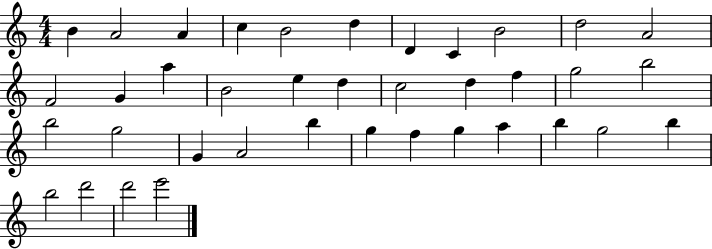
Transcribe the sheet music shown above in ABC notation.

X:1
T:
M:4/4
L:1/8
K:C
B2 A4 A2 | c2 B4 d2 | D2 C2 B4 | d4 A4 |
F4 G2 a2 | B4 e2 d2 | c4 d2 f2 | g4 b4 |
b4 g4 | G2 A4 b2 | g2 f2 g2 a2 | b2 g4 b2 |
b4 d'4 | d'4 e'4 |]